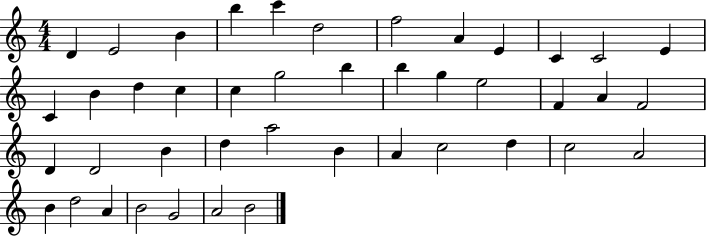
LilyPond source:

{
  \clef treble
  \numericTimeSignature
  \time 4/4
  \key c \major
  d'4 e'2 b'4 | b''4 c'''4 d''2 | f''2 a'4 e'4 | c'4 c'2 e'4 | \break c'4 b'4 d''4 c''4 | c''4 g''2 b''4 | b''4 g''4 e''2 | f'4 a'4 f'2 | \break d'4 d'2 b'4 | d''4 a''2 b'4 | a'4 c''2 d''4 | c''2 a'2 | \break b'4 d''2 a'4 | b'2 g'2 | a'2 b'2 | \bar "|."
}